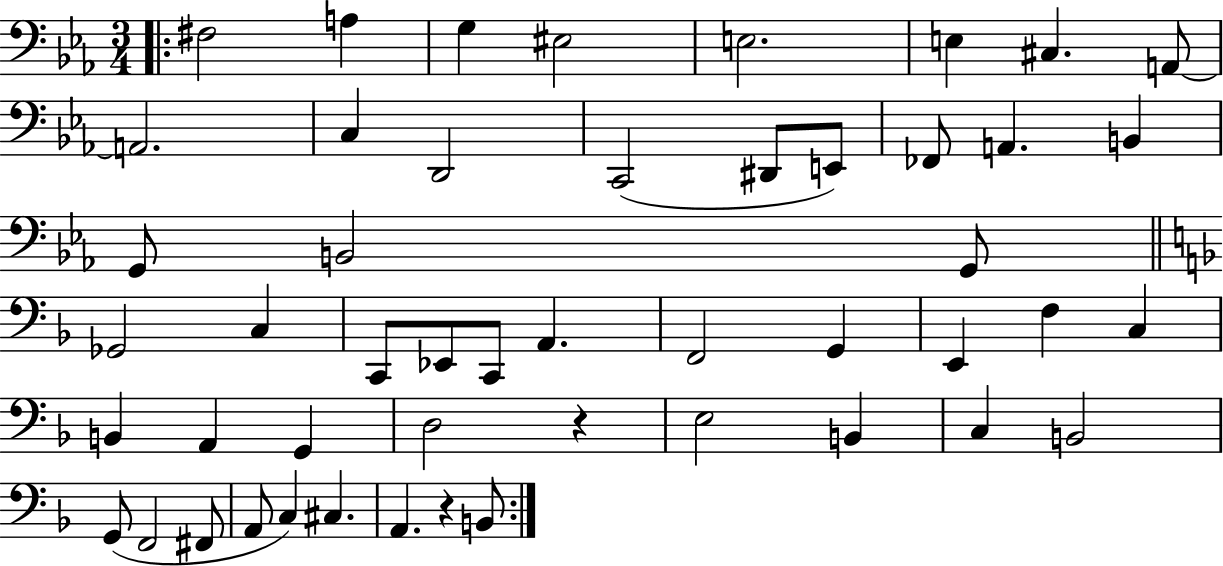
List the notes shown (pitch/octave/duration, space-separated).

F#3/h A3/q G3/q E#3/h E3/h. E3/q C#3/q. A2/e A2/h. C3/q D2/h C2/h D#2/e E2/e Fb2/e A2/q. B2/q G2/e B2/h G2/e Gb2/h C3/q C2/e Eb2/e C2/e A2/q. F2/h G2/q E2/q F3/q C3/q B2/q A2/q G2/q D3/h R/q E3/h B2/q C3/q B2/h G2/e F2/h F#2/e A2/e C3/q C#3/q. A2/q. R/q B2/e